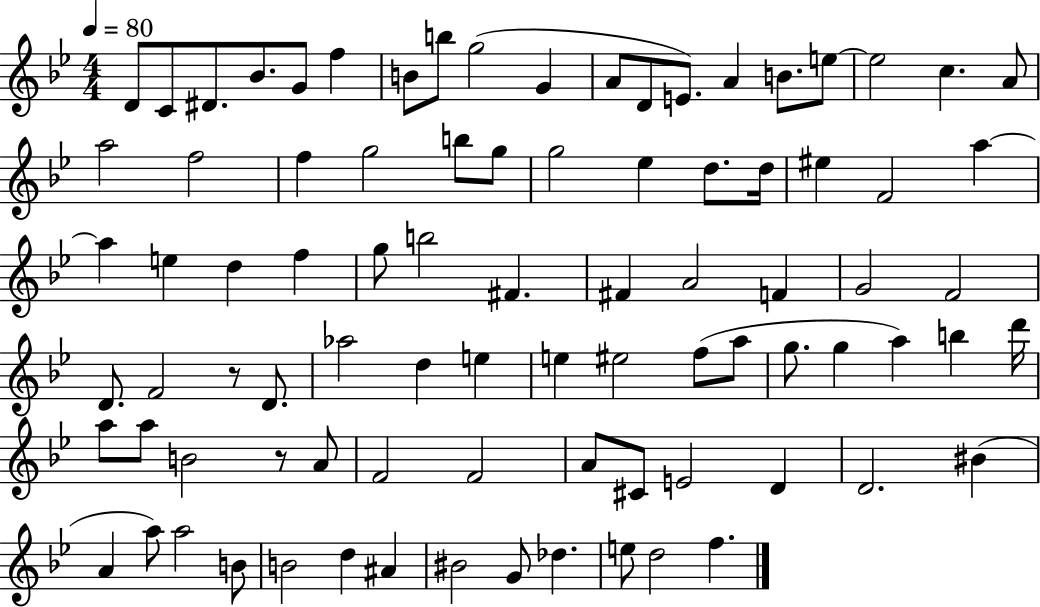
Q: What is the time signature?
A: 4/4